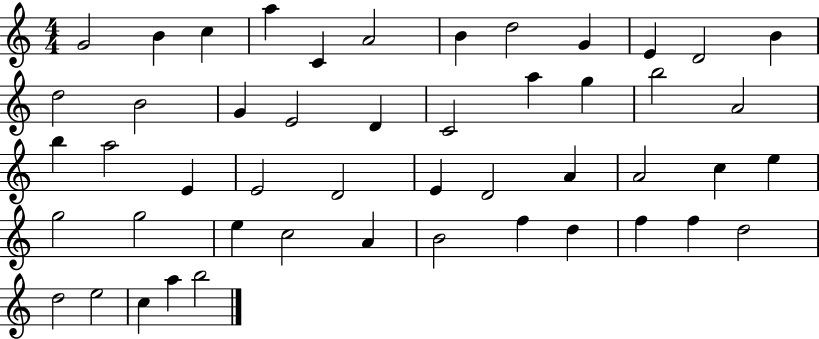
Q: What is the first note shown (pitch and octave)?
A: G4